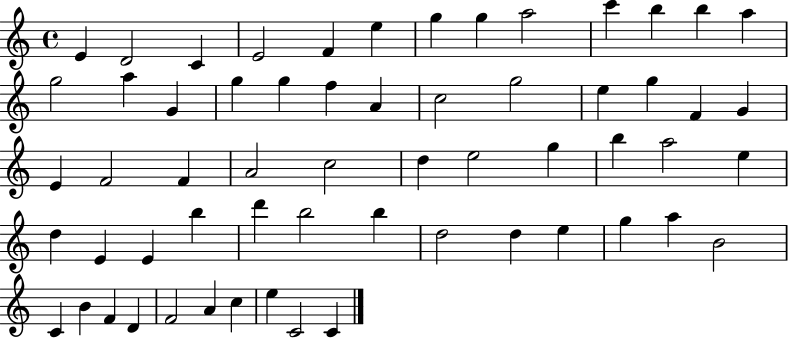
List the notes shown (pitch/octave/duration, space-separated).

E4/q D4/h C4/q E4/h F4/q E5/q G5/q G5/q A5/h C6/q B5/q B5/q A5/q G5/h A5/q G4/q G5/q G5/q F5/q A4/q C5/h G5/h E5/q G5/q F4/q G4/q E4/q F4/h F4/q A4/h C5/h D5/q E5/h G5/q B5/q A5/h E5/q D5/q E4/q E4/q B5/q D6/q B5/h B5/q D5/h D5/q E5/q G5/q A5/q B4/h C4/q B4/q F4/q D4/q F4/h A4/q C5/q E5/q C4/h C4/q